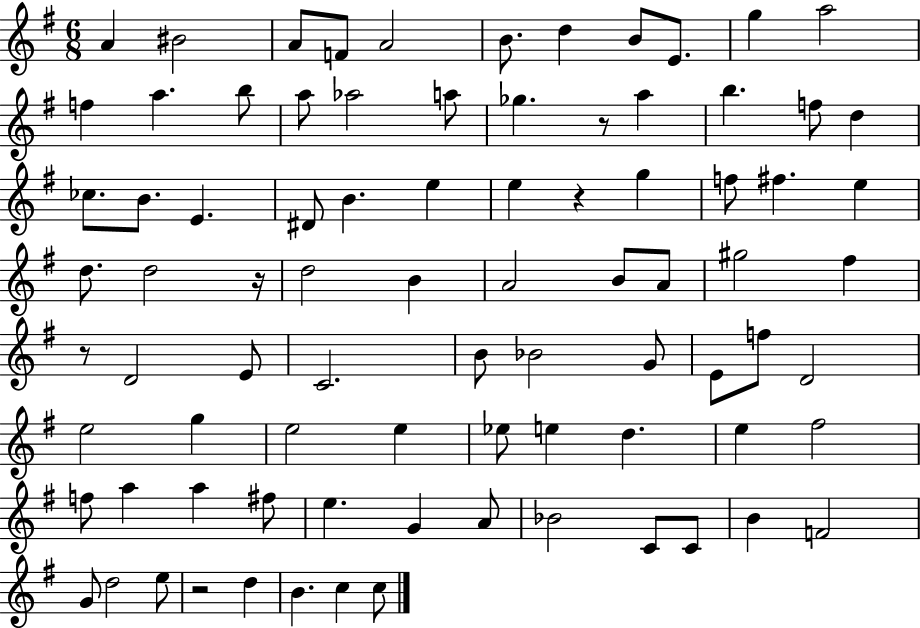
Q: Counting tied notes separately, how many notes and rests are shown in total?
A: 84